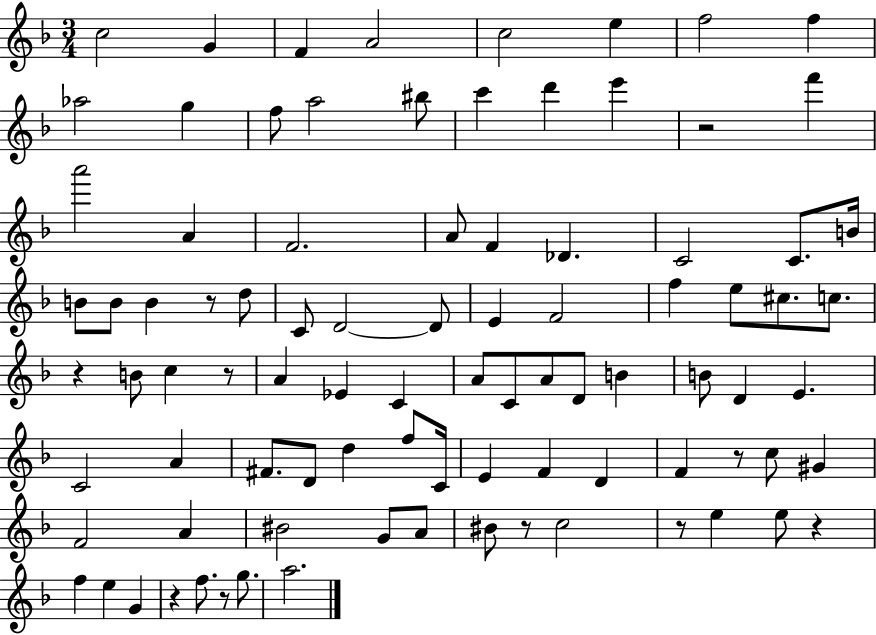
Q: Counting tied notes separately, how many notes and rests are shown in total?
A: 90